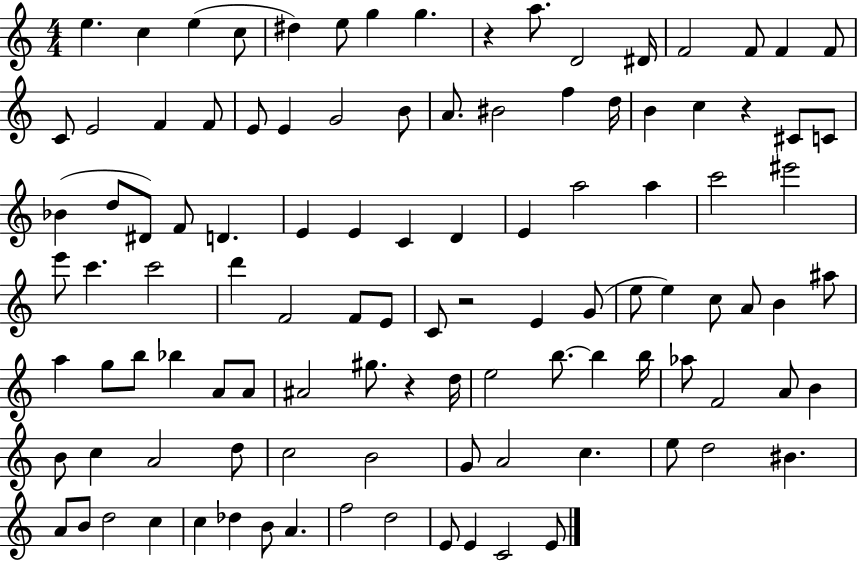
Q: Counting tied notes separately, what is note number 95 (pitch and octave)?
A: C5